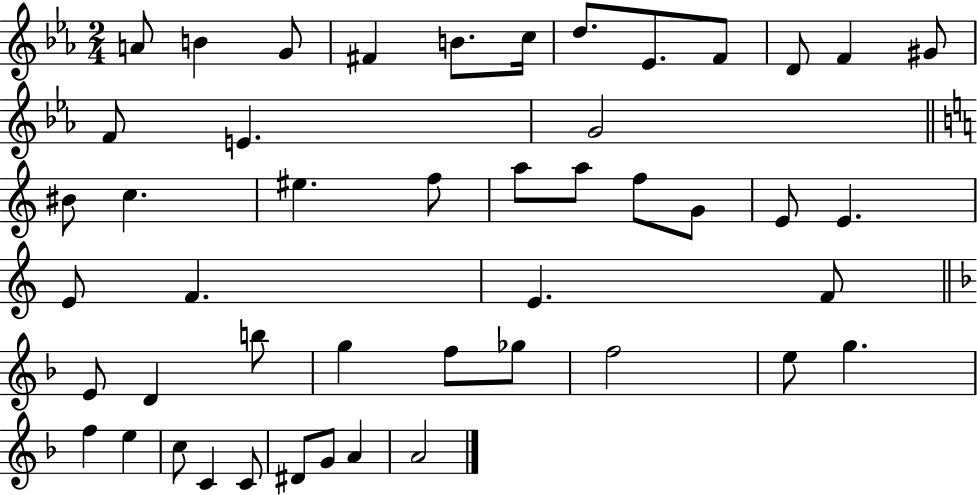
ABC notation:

X:1
T:
M:2/4
L:1/8
K:Eb
=A =B2 G | ^F2 =B3/2 c/2 | d3/2 E3/2 F | D F2 ^G |
F =E3 | G4 ||
K:C
^B c3 | ^e3 f | a a f G | E E3 |
E F3 | E3 F ||
K:F
E D2 =b | g2 f _g | f4 | e g3 |
f2 e2 | c C2 C | ^D G A2 | A4 |]